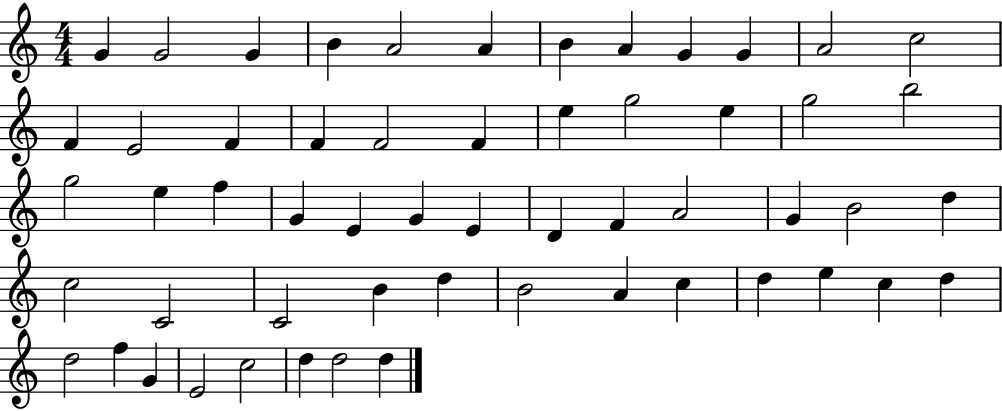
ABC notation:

X:1
T:
M:4/4
L:1/8
K:C
G2 G4 G2 | B2 A4 A2 | B2 A2 G2 G2 | A4 c4 |
F2 E4 F2 | F2 F4 F2 | e2 g4 e2 | g4 b4 |
g4 e2 f2 | G2 E2 G2 E2 | D2 F2 A4 | G2 B4 d2 |
c4 C4 | C4 B2 d2 | B4 A2 c2 | d2 e2 c2 d2 |
d4 f2 G2 | E4 c4 | d2 d4 d2 |]